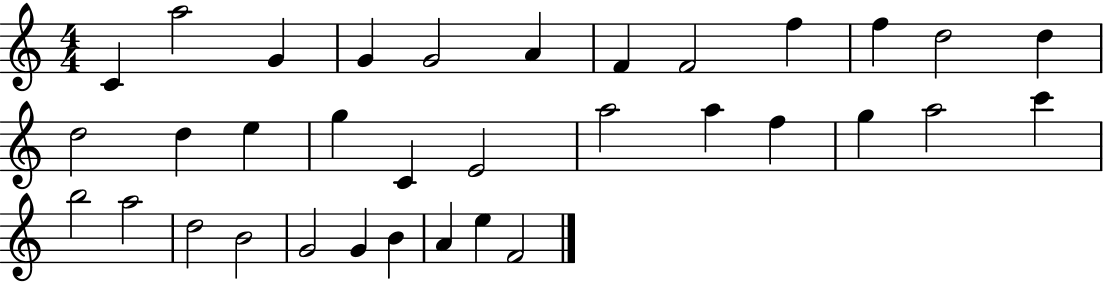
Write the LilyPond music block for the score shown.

{
  \clef treble
  \numericTimeSignature
  \time 4/4
  \key c \major
  c'4 a''2 g'4 | g'4 g'2 a'4 | f'4 f'2 f''4 | f''4 d''2 d''4 | \break d''2 d''4 e''4 | g''4 c'4 e'2 | a''2 a''4 f''4 | g''4 a''2 c'''4 | \break b''2 a''2 | d''2 b'2 | g'2 g'4 b'4 | a'4 e''4 f'2 | \break \bar "|."
}